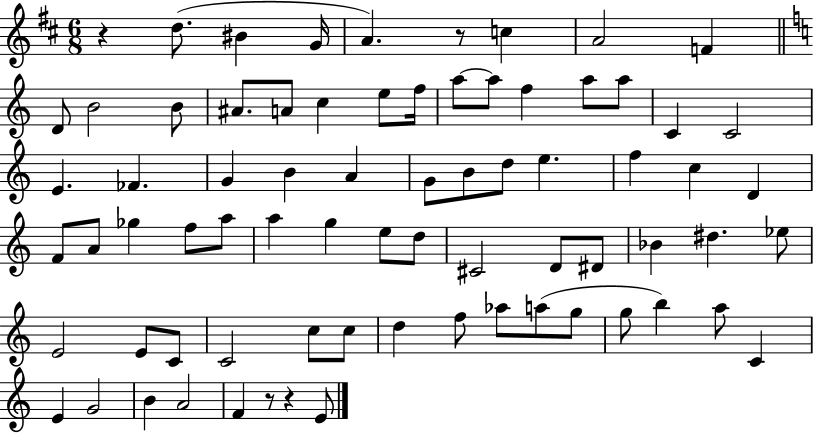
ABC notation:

X:1
T:
M:6/8
L:1/8
K:D
z2 (d3/2 ^B2 G/2 | A3) z =c2 | A4 =F2 ||
K:C
D B4 B | ^A3/2 =A c2 e f/2 | a- a f2 a a | C2 C4 |
E3 _F3 | G2 B2 A2 | G B d e3 | f2 c2 D2 |
F A _g2 f a | a2 g2 e d | ^C4 D ^D | _B2 ^d3 _e |
E4 E C | C4 c c | d2 f _a (=a g | g b2) a C2 |
E2 G4 | B2 A4 | F2 z z2 E |]